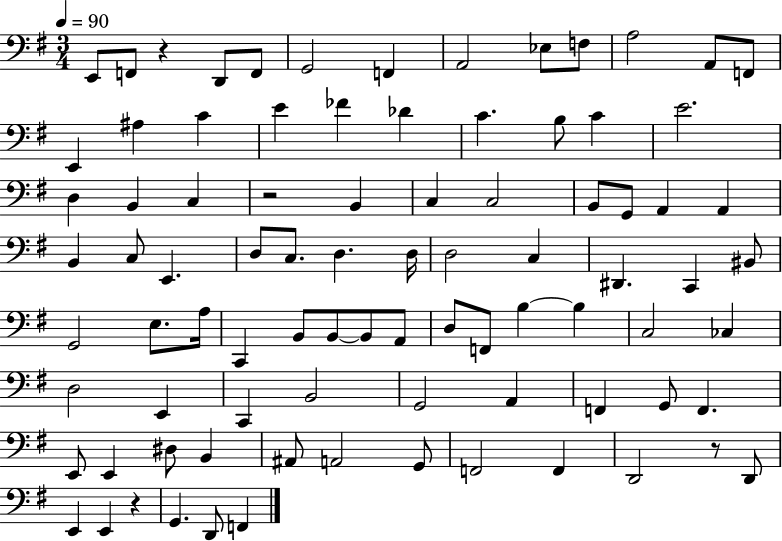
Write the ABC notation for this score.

X:1
T:
M:3/4
L:1/8
Q:1/4=90
K:G clef=bass
E,, =F,, z2 D,, =F,, | G,,4 =F,,2 | A,,4 _E, =F, | A,4 A,, =F,, |
E,,2 ^A,2 C2 | E2 _F2 _D2 | C3 B, C2 | E6 |
D,2 B,,2 C,2 | z4 B,,2 | C,2 C,4 | B,, G,, A,,2 A,,2 |
B,,2 C, E,,3 | D, C,3/2 D,3 D,/2 | D,4 C,2 | ^D,,3 C,,2 ^B,, |
G,,4 E,3/2 A,/2 | C,,2 B,, B,,- B,, A,, | D, =F,, B,2- B,2 | C,4 _C,2 |
D,4 E,,2 | C,,2 B,,4 | G,,4 A,,2 | =F,,2 G,, =F,,3 |
E,, E,,2 ^D, B,,2 | ^A,, =A,,4 G,, | =F,,4 =F,,2 | D,,4 z D,, |
E,,2 E,,2 z2 | G,,3 D,, =F,,2 |]